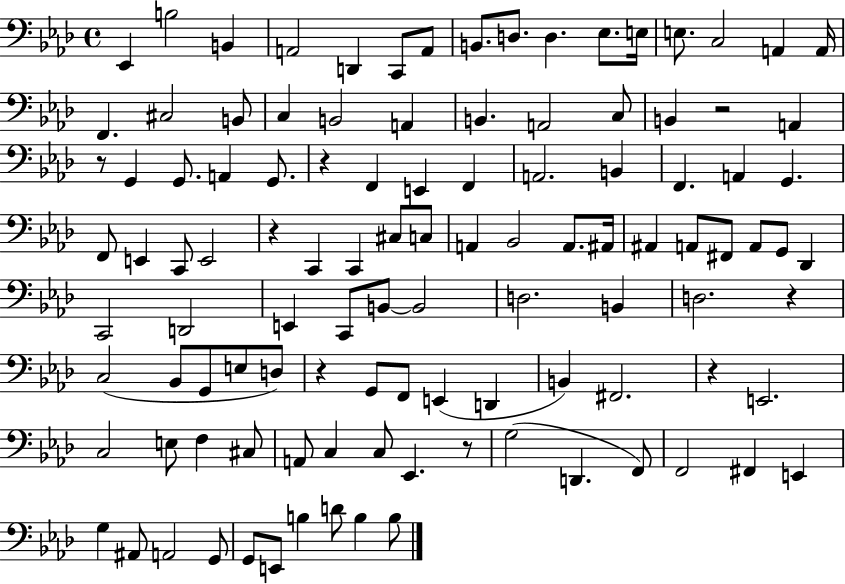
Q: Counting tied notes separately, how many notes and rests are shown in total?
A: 110